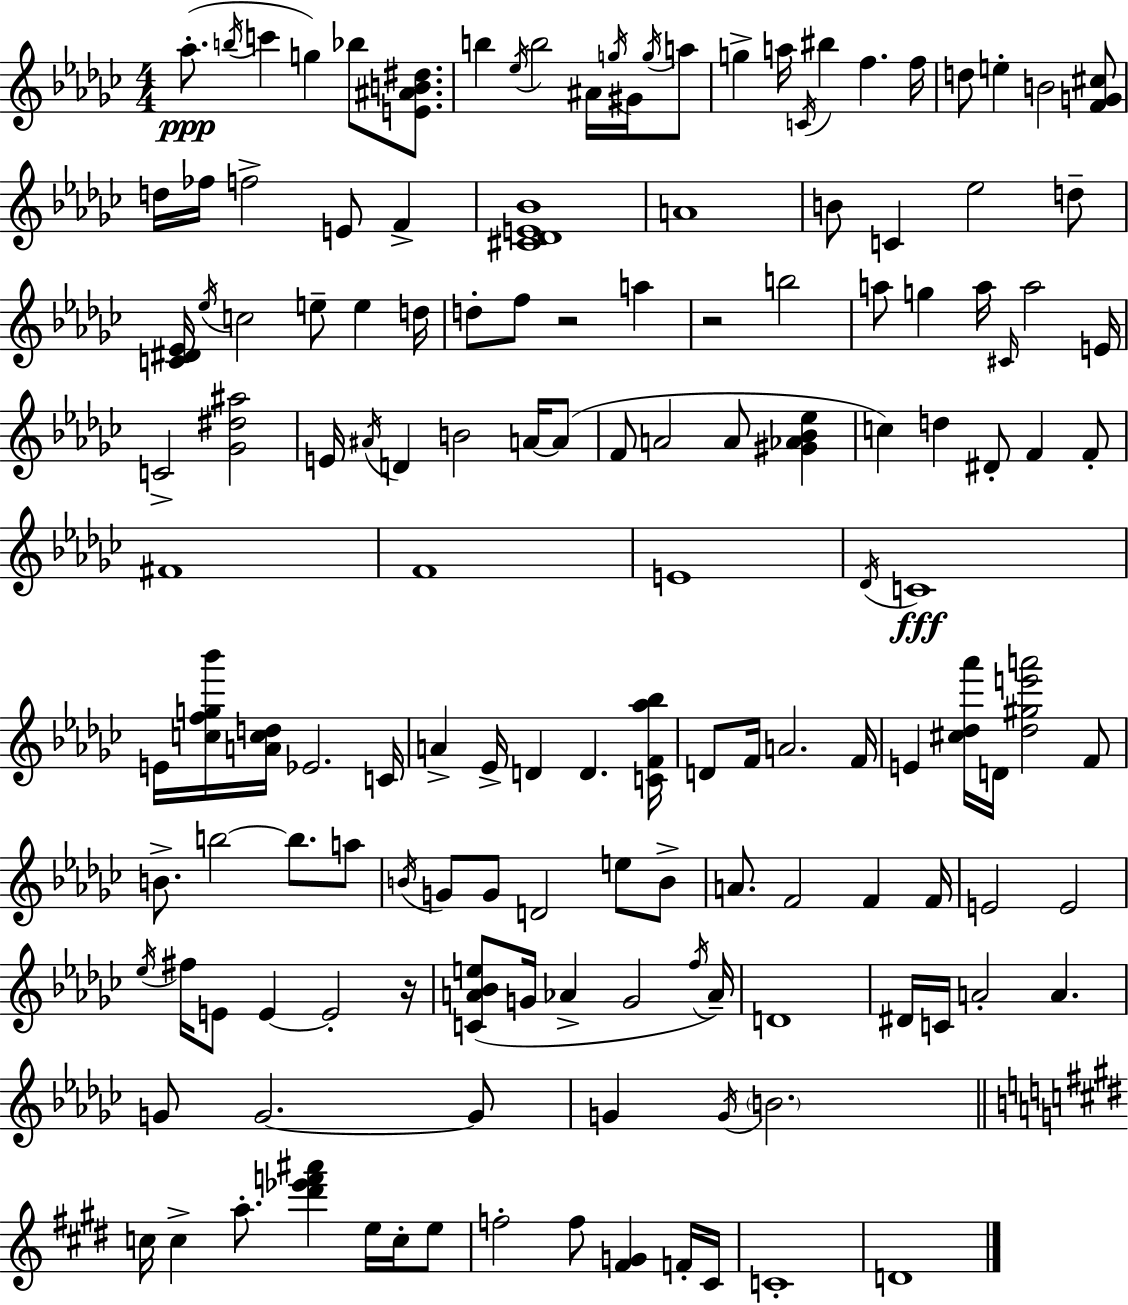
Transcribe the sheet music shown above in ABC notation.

X:1
T:
M:4/4
L:1/8
K:Ebm
(!ppp!.a3/2 {/=b/2} =c'2 =g2) _b [=E^A=B^d]3/2 | =b2 {/e/2} =b4 ^A/2 {/=g/2} ^G/2 {/=g/2} =a | !accent!=g2 =a/2 {/=C/2} ^b2 f3 f/2 | =d .=e2 =B4 [F=G^c] |
=d/2 _f/2 !accent!=f4 =E !accent!=F2 | [^CD=EB]8 | =A8 | =B =C2 e4 !tenuto!=d |
[=C^DE]/2 {/e/2} =c4 !tenuto!=e =e2 =d/2 | .=d f z4 =a2 | z4 =b4 | =a =g2 =a/2 {^C/2} =a4 =E/2 |
!accent!=C4 [G^d^a]4 | =E/2 {/^A/2} =D2 =B4 =A/2- (=A | F =A4 =A [^G_ABe]2 | =c2) =d2 .^D F2 .F |
^F8 | F8 | =E8 | {/D/2} !fff!=C8 |
=E/2 [=cf=gb']/2 [=A=c=d]/2 _E6 =C/2 | !accent!=A2 !accent!E/2 =D2 =D3 [=CF_ab]/2 | =D F/2 =A6 F/2 | =E2 [^cda']/2 =D/2 [_d^g=e'=a']4 F |
!accent!=B3/2 =b4- =b3/2 =a | {/=B/2} =G =G =D4 =e !accent!=B | =A3/2 F4 F2 F/2 | =E4 =E4 |
{/e/2} ^f/2 =E =E2- .=E4 z/2 | ([=C=AB=e] =G/2 !accent!_A2 =G4 {/f/2} !tenuto!_A/2) | =D8 | ^D/2 =C/2 .=A4 =A3 |
=G =G6- =G | =G2 {/=G/2} =B6 ||
K:E
=c/2 !accent!=c2 .a3/2 [d'_e'=f'^a']2 =e/2 .=c/2 =e | .=f4 =f [^F=G]2 .=F/2 C/2 | .=C8 | =D8 |]